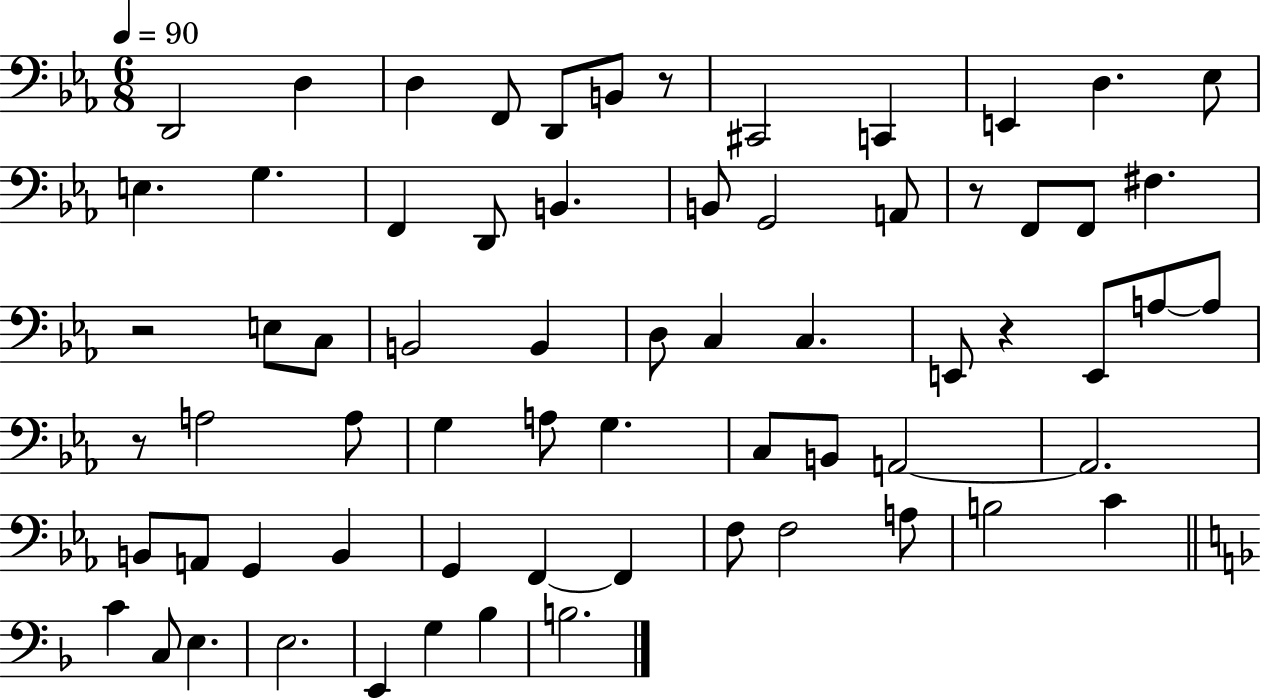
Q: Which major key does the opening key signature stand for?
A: Eb major